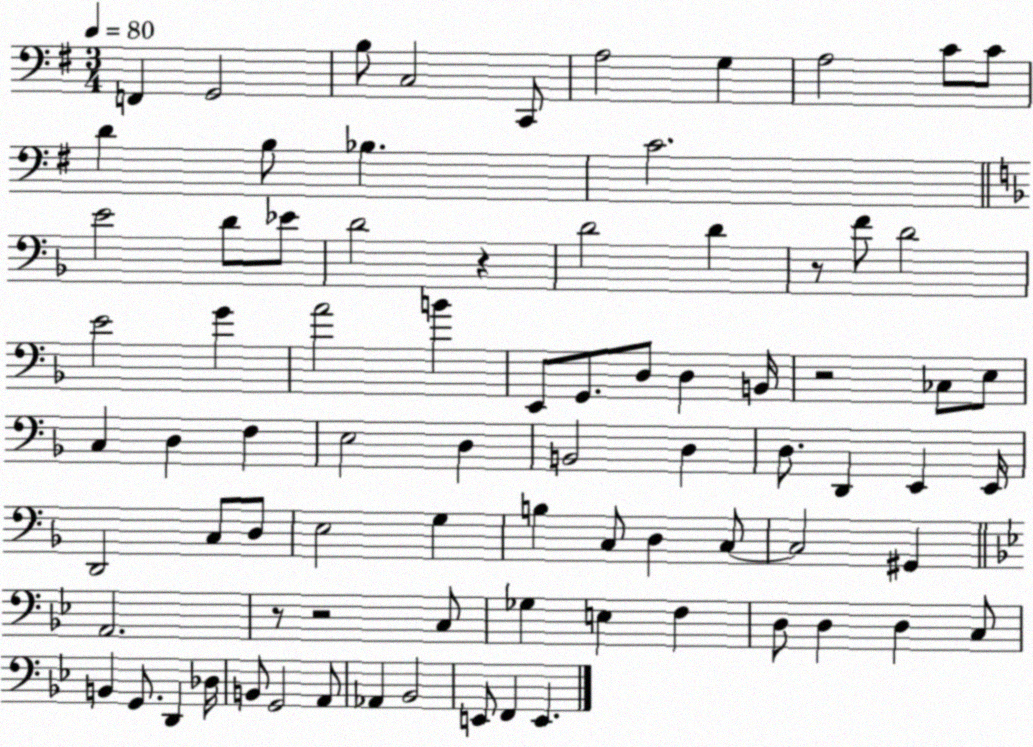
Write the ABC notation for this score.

X:1
T:
M:3/4
L:1/8
Q:1/4=80
K:G clef=bass
=F,,2 G,,4 | B, C,4 C,, | A,4 G,2 | A,4 C C |
D2 B, _B,3 | C6 ||
K:F clef=bass
E4 D _E | D4 z2 | D4 D2 | z F D4 |
E4 G2 | A4 =B2 | E,, G,,3/2 D, D,2 =B,,/2 | z4 _C, E, |
C,2 D,2 F,2 | E,4 D,2 | =B,,4 D,2 | D,3/2 D,,2 E,,2 E,,/2 |
D,,4 C, D, | E,4 G,2 | =B,2 C, D,2 C,- | C,4 ^G,,2 ||
K:Gm clef=bass
A,,6 | z z4 C, | _G,2 =E,2 F,2 | D, D,2 D,2 C, |
=B,,2 G,,3/2 D,,2 _D,/2 | =B,, G,,4 A,, | _A,,2 B,,4 | =E,, F,,2 =E,,3 |]